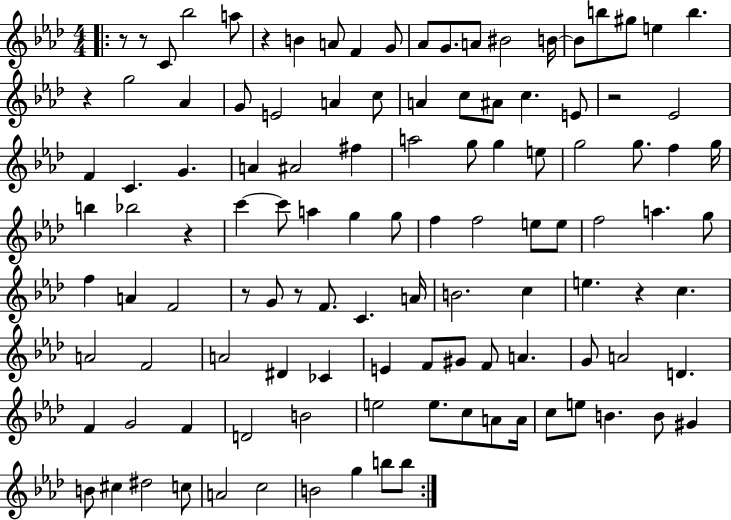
R/e R/e C4/e Bb5/h A5/e R/q B4/q A4/e F4/q G4/e Ab4/e G4/e. A4/e B#4/h B4/s B4/e B5/e G#5/e E5/q B5/q. R/q G5/h Ab4/q G4/e E4/h A4/q C5/e A4/q C5/e A#4/e C5/q. E4/e R/h Eb4/h F4/q C4/q. G4/q. A4/q A#4/h F#5/q A5/h G5/e G5/q E5/e G5/h G5/e. F5/q G5/s B5/q Bb5/h R/q C6/q C6/e A5/q G5/q G5/e F5/q F5/h E5/e E5/e F5/h A5/q. G5/e F5/q A4/q F4/h R/e G4/e R/e F4/e. C4/q. A4/s B4/h. C5/q E5/q. R/q C5/q. A4/h F4/h A4/h D#4/q Cb4/q E4/q F4/e G#4/e F4/e A4/q. G4/e A4/h D4/q. F4/q G4/h F4/q D4/h B4/h E5/h E5/e. C5/e A4/e A4/s C5/e E5/e B4/q. B4/e G#4/q B4/e C#5/q D#5/h C5/e A4/h C5/h B4/h G5/q B5/e B5/e